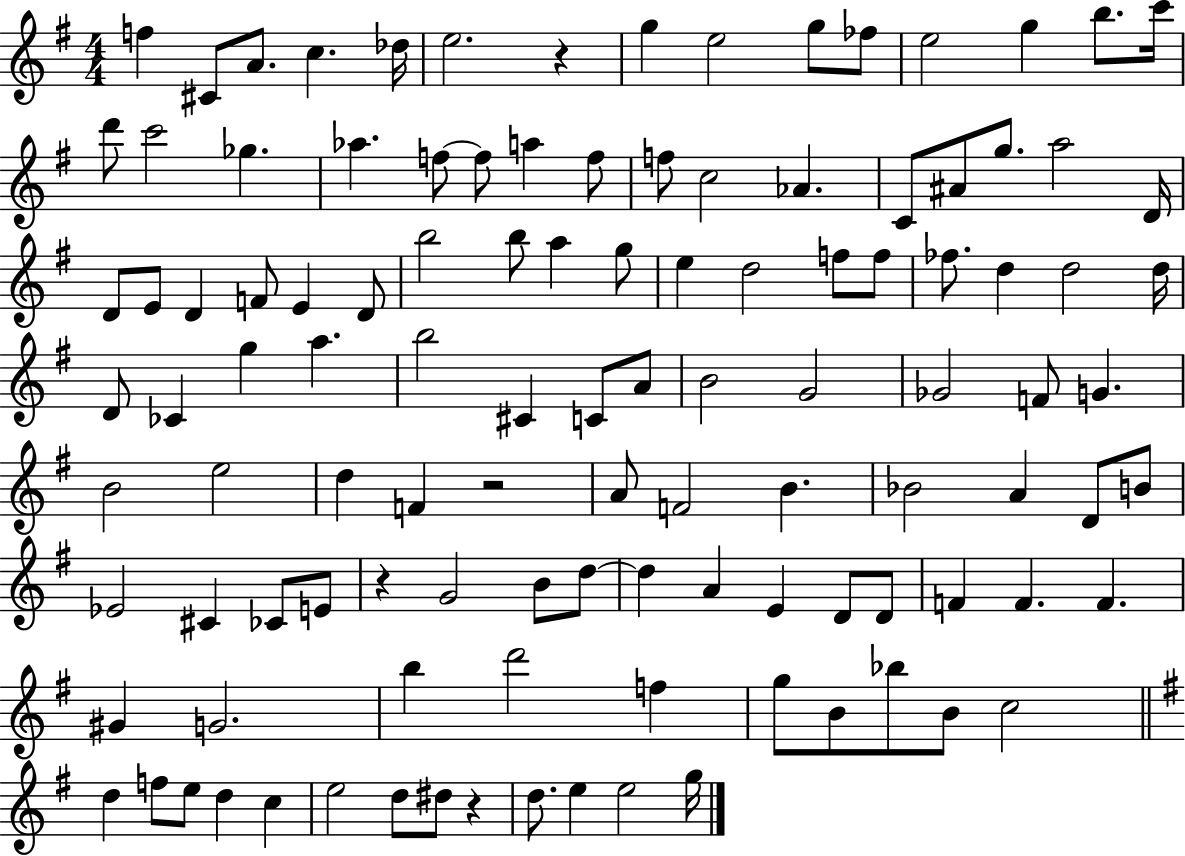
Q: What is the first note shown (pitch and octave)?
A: F5